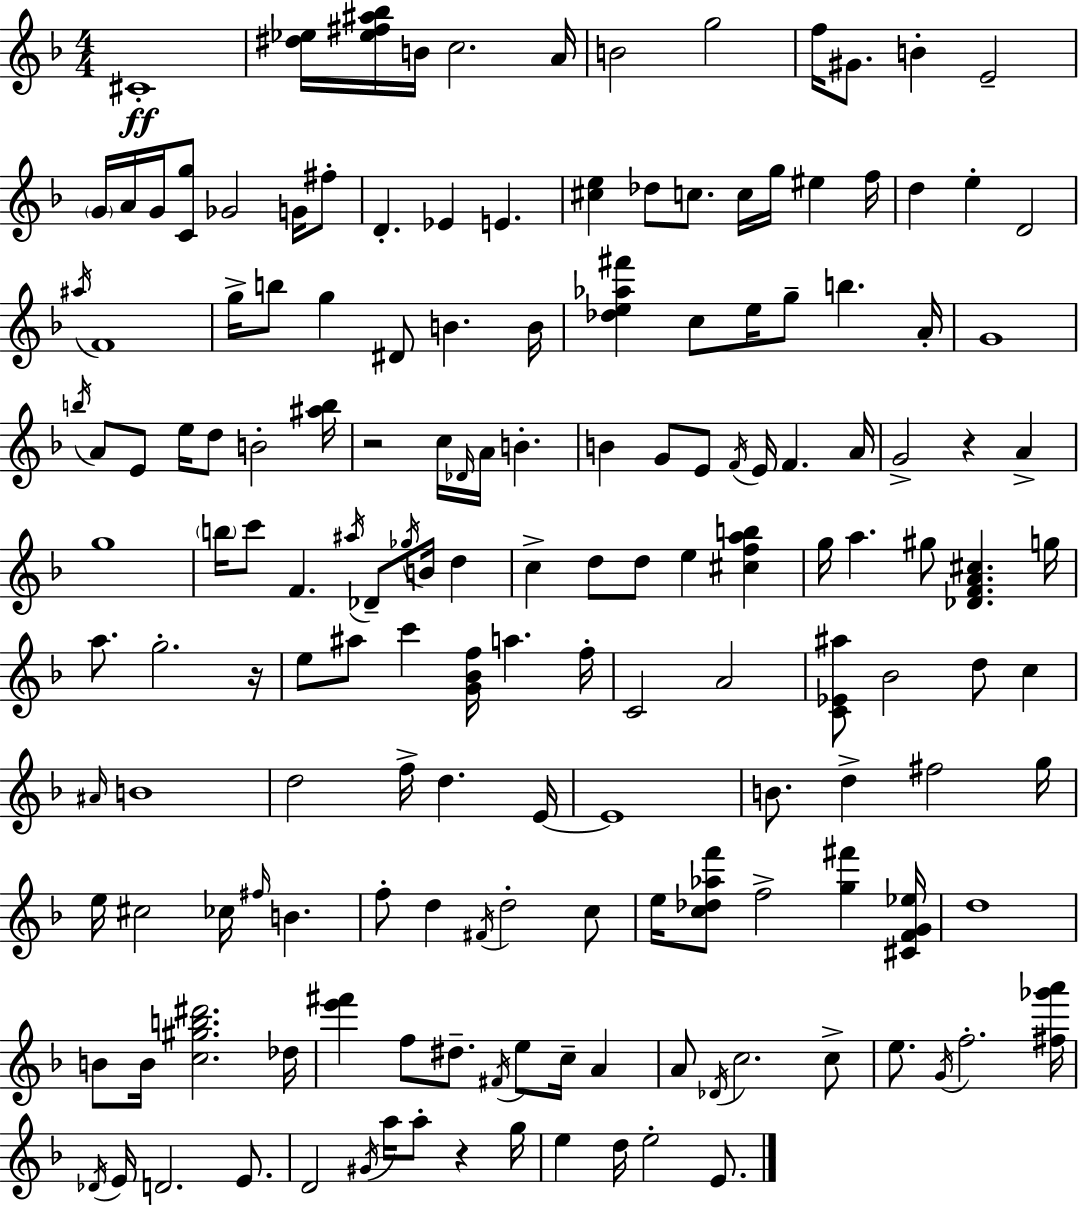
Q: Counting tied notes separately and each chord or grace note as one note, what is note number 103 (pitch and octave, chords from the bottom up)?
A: D5